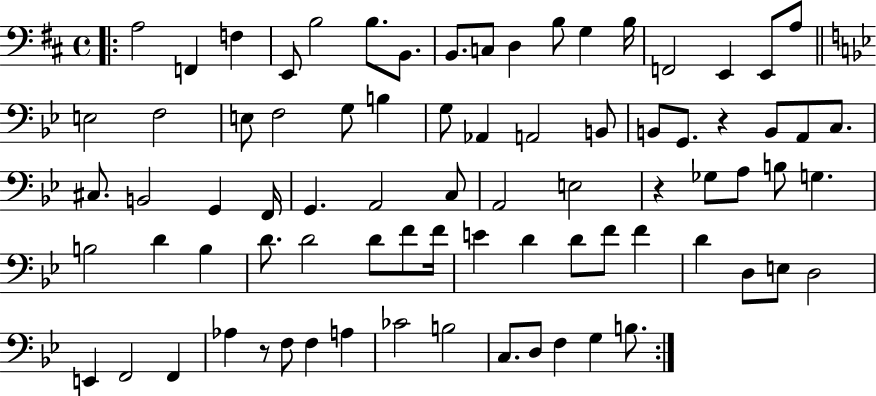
{
  \clef bass
  \time 4/4
  \defaultTimeSignature
  \key d \major
  \repeat volta 2 { \bar ".|:" a2 f,4 f4 | e,8 b2 b8. b,8. | b,8. c8 d4 b8 g4 b16 | f,2 e,4 e,8 a8 | \break \bar "||" \break \key bes \major e2 f2 | e8 f2 g8 b4 | g8 aes,4 a,2 b,8 | b,8 g,8. r4 b,8 a,8 c8. | \break cis8. b,2 g,4 f,16 | g,4. a,2 c8 | a,2 e2 | r4 ges8 a8 b8 g4. | \break b2 d'4 b4 | d'8. d'2 d'8 f'8 f'16 | e'4 d'4 d'8 f'8 f'4 | d'4 d8 e8 d2 | \break e,4 f,2 f,4 | aes4 r8 f8 f4 a4 | ces'2 b2 | c8. d8 f4 g4 b8. | \break }
}